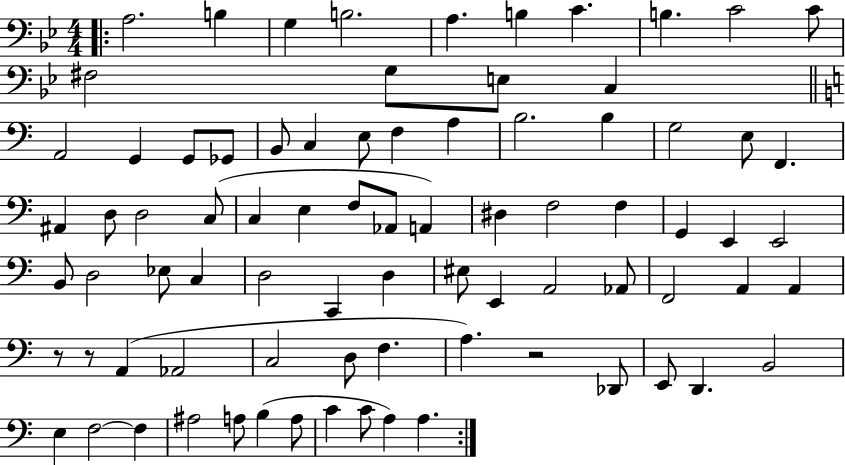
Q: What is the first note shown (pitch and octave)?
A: A3